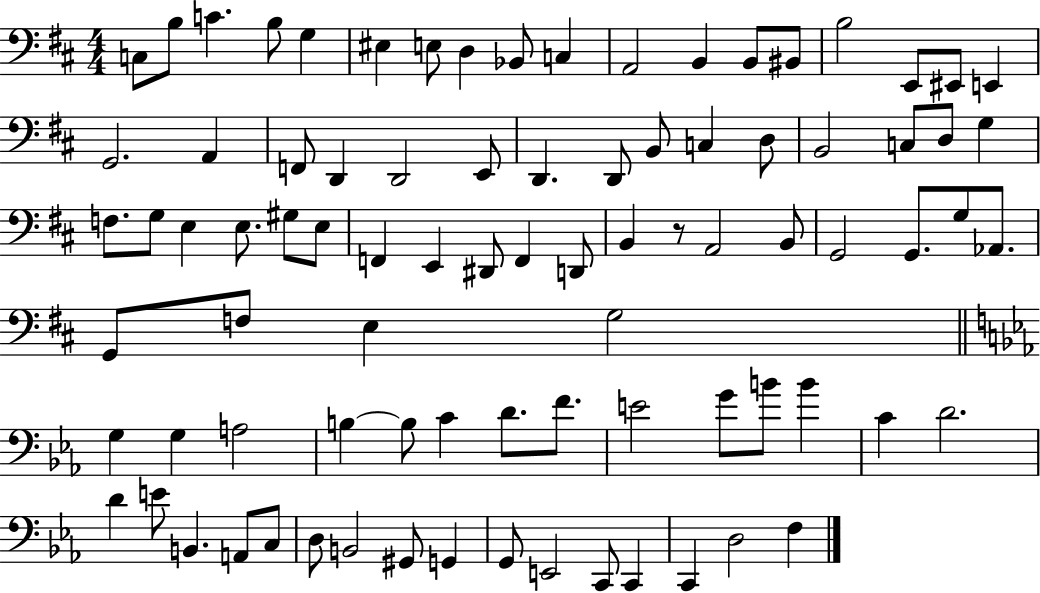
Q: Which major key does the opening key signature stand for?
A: D major